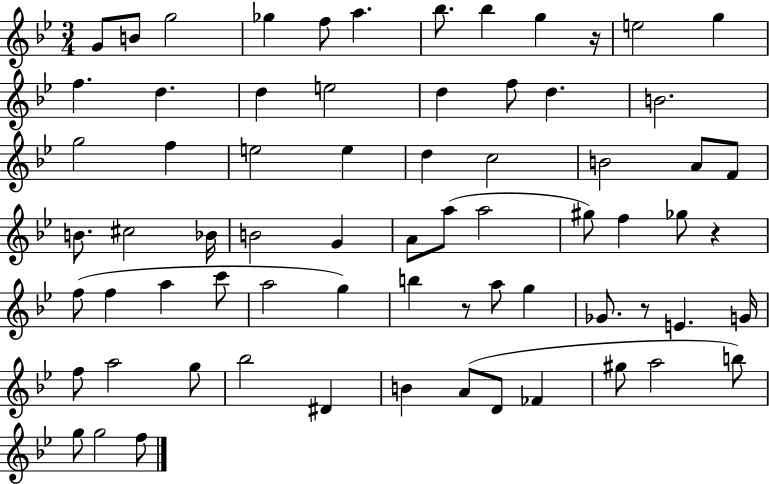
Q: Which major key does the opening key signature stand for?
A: Bb major